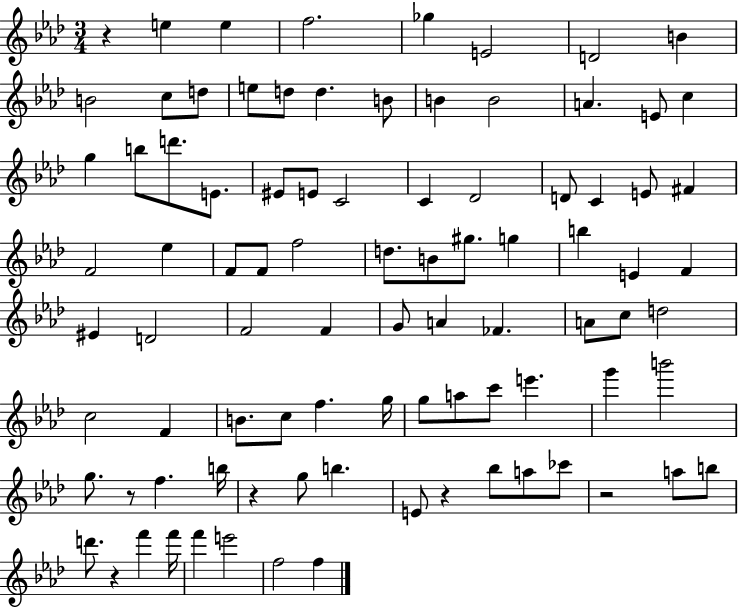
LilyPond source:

{
  \clef treble
  \numericTimeSignature
  \time 3/4
  \key aes \major
  r4 e''4 e''4 | f''2. | ges''4 e'2 | d'2 b'4 | \break b'2 c''8 d''8 | e''8 d''8 d''4. b'8 | b'4 b'2 | a'4. e'8 c''4 | \break g''4 b''8 d'''8. e'8. | eis'8 e'8 c'2 | c'4 des'2 | d'8 c'4 e'8 fis'4 | \break f'2 ees''4 | f'8 f'8 f''2 | d''8. b'8 gis''8. g''4 | b''4 e'4 f'4 | \break eis'4 d'2 | f'2 f'4 | g'8 a'4 fes'4. | a'8 c''8 d''2 | \break c''2 f'4 | b'8. c''8 f''4. g''16 | g''8 a''8 c'''8 e'''4. | g'''4 b'''2 | \break g''8. r8 f''4. b''16 | r4 g''8 b''4. | e'8 r4 bes''8 a''8 ces'''8 | r2 a''8 b''8 | \break d'''8. r4 f'''4 f'''16 | f'''4 e'''2 | f''2 f''4 | \bar "|."
}